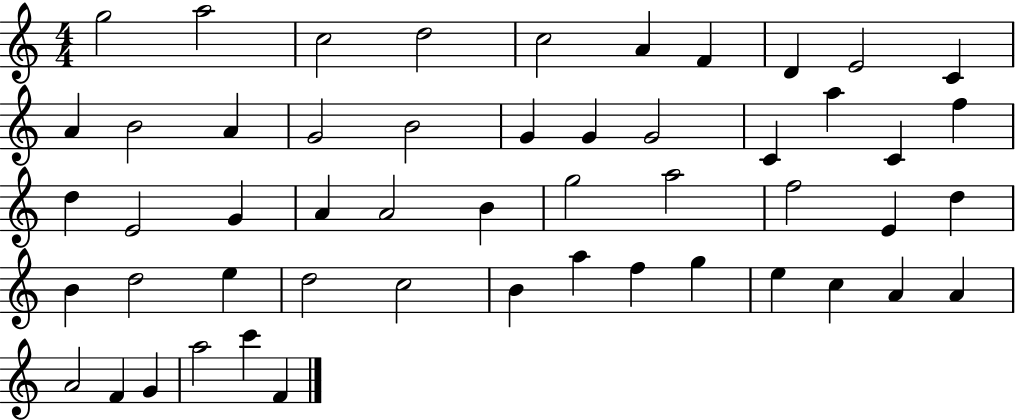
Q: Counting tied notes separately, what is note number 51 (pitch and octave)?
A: C6